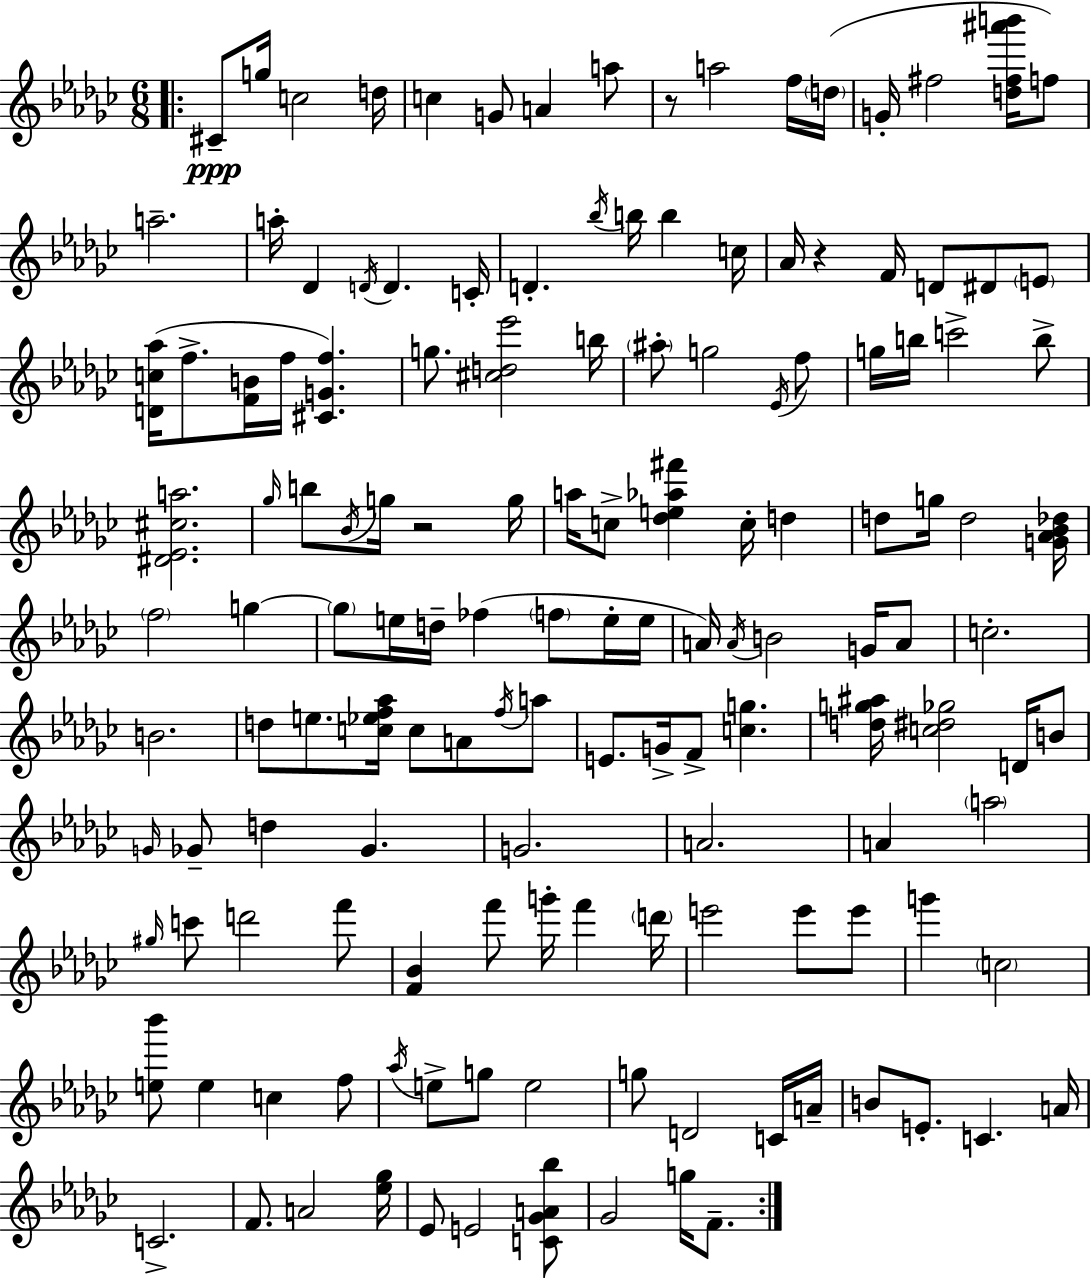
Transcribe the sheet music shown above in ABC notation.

X:1
T:
M:6/8
L:1/8
K:Ebm
|: !ppp!!tenuto!^C =g/2 =c4 =d/2 | =c2 =G =A2 =a | z =a4 f/2 (=d/2 | .=G/2 ^f4 [=d^f^a'=b']/2 =f) |
!tenuto!=a6 | .=a/2 D2 {/=D/2} =D3 .=C/2 | .=D3 {/b/2} =b/2 =b2 =c/2 | A/2 z2 F/2 =D ^D =E |
([=D=ca]/2 !accent!f3/2 [F=B]/2 f/2 [^C=Gf]3) | =g3/2 [^c=de']4 =b/2 | .^a =g4 {/E/2} f | =g/2 =b/2 !accent!=c'4 !accent!=b |
[^DE^c=a]6 | {g/2} =b {/_B/2} =g/2 z4 =g/2 | =a/2 !accent!=c [d=e_a^f']2 .=c/2 =d2 | =d =g/2 =d4 [=GAB_d]/2 |
f4 =g2- | =g =e/2 !tenuto!=d/2 (_f2 =f .=e/2 =e/2 | =A/2) {/=A/2} =B4 =G/2 =A | .=c6 |
=B6 | =d =e3/2 [=c_efa]/2 =c =A {/f/2} =a | =E3/2 !accent!=G/2 !accent!F [=c=g]3 | [=d=g^a]/2 [=c^d_g]4 =D/2 =B |
{=G/2} !tenuto!_G =d2 _G3 | =G6 | =A6 | =A2 =a4 |
{^g/2} =c' =d'4 f' | [FB]2 f' .=g'/2 f'2 =d'/2 | =e'4 =e' =e' | =g'2 =c4 |
[=eb'] =e2 =c2 f | {/a/2} !accent!=e =g =e4 | =g =D4 =C/2 !tenuto!=A/2 | =B .=E3/2 =C3 =A/2 |
!accent!=C6 | F3/2 =A4 [eg]/2 | E =E4 [=CG=Ab] | G4 =g/2 !tenuto!F3/2 :|